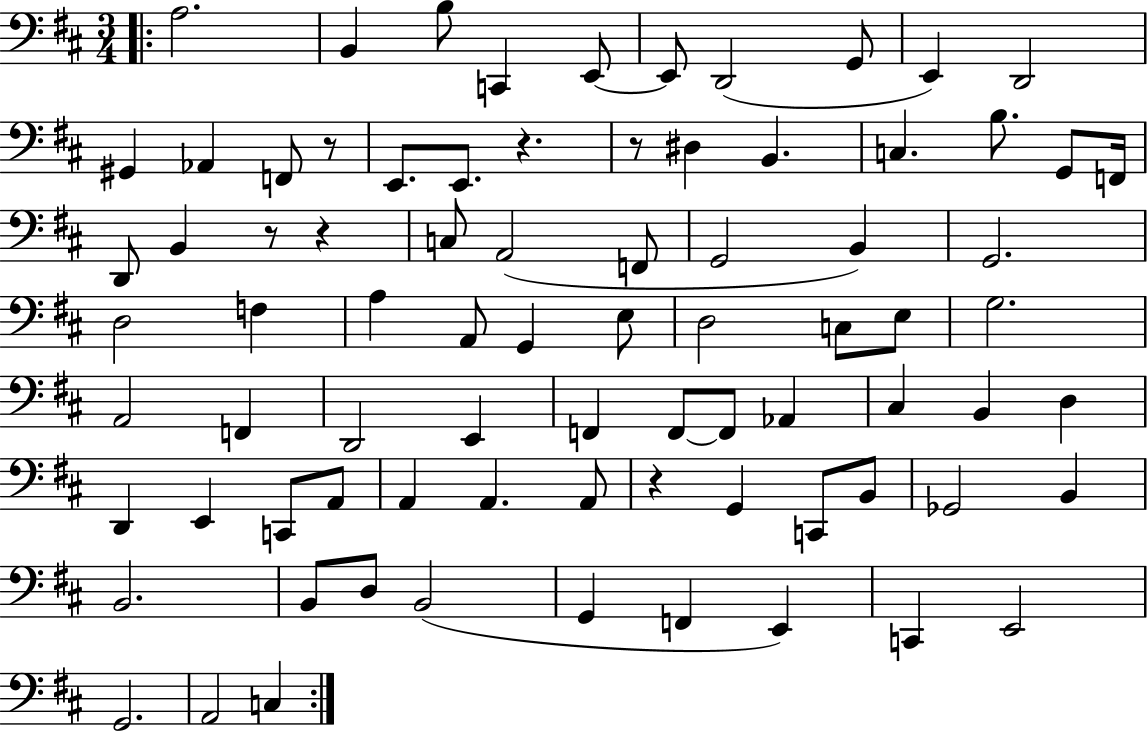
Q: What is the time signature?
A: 3/4